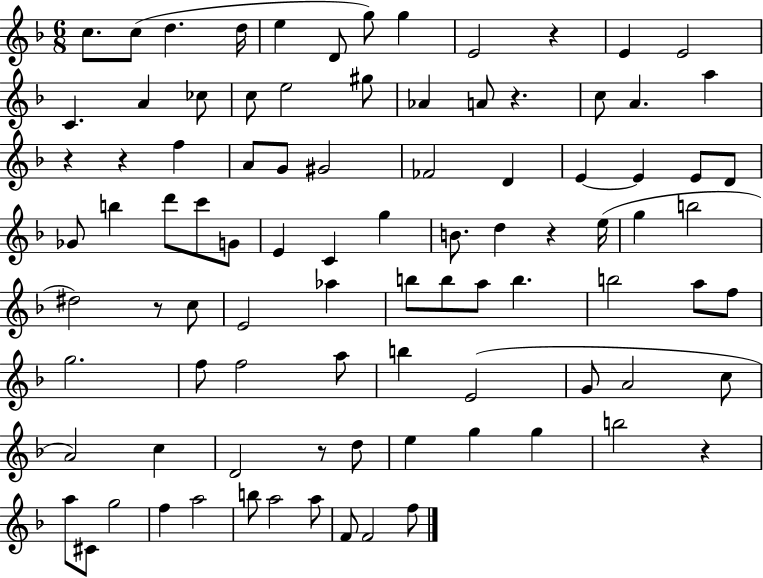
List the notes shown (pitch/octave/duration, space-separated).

C5/e. C5/e D5/q. D5/s E5/q D4/e G5/e G5/q E4/h R/q E4/q E4/h C4/q. A4/q Cb5/e C5/e E5/h G#5/e Ab4/q A4/e R/q. C5/e A4/q. A5/q R/q R/q F5/q A4/e G4/e G#4/h Fb4/h D4/q E4/q E4/q E4/e D4/e Gb4/e B5/q D6/e C6/e G4/e E4/q C4/q G5/q B4/e. D5/q R/q E5/s G5/q B5/h D#5/h R/e C5/e E4/h Ab5/q B5/e B5/e A5/e B5/q. B5/h A5/e F5/e G5/h. F5/e F5/h A5/e B5/q E4/h G4/e A4/h C5/e A4/h C5/q D4/h R/e D5/e E5/q G5/q G5/q B5/h R/q A5/e C#4/e G5/h F5/q A5/h B5/e A5/h A5/e F4/e F4/h F5/e